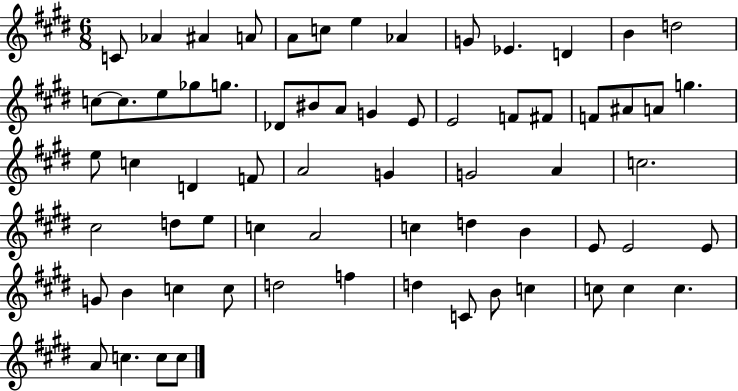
X:1
T:
M:6/8
L:1/8
K:E
=C _A2 ^A2 =A | A =c e2 _A2 | =G _E3 =D2 | B2 =d4 |
=c- =c3/2 e _g =g3/2 | _D ^B A =G2 E | E4 =F ^F | =F ^A =A =g3 |
e =c2 =D2 =F | A4 =G2 | =G4 A2 | =c6 |
c4 =d e | =c2 A4 | =c2 =d2 B2 | E E4 E |
=G B2 =c2 =c | =d4 =f2 | =d2 =C B =c2 | =c =c2 =c3 |
A =c3 =c =c |]